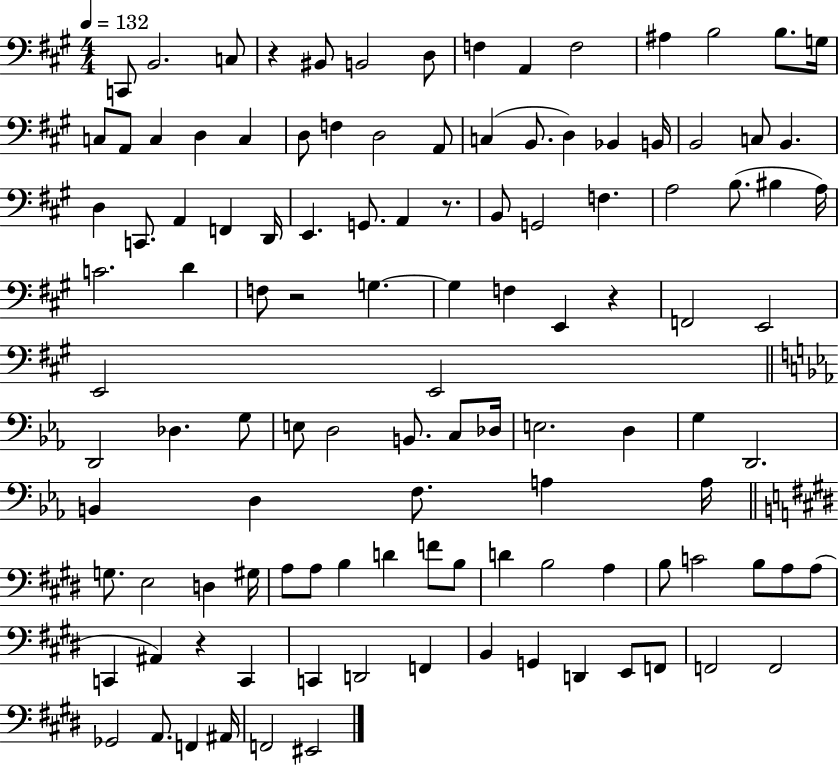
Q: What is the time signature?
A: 4/4